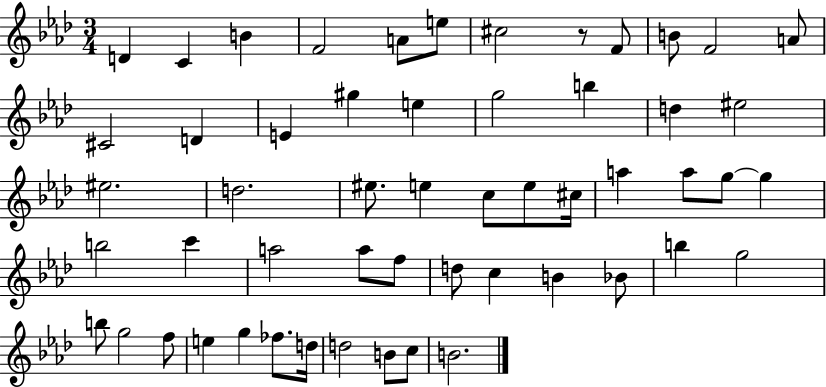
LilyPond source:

{
  \clef treble
  \numericTimeSignature
  \time 3/4
  \key aes \major
  d'4 c'4 b'4 | f'2 a'8 e''8 | cis''2 r8 f'8 | b'8 f'2 a'8 | \break cis'2 d'4 | e'4 gis''4 e''4 | g''2 b''4 | d''4 eis''2 | \break eis''2. | d''2. | eis''8. e''4 c''8 e''8 cis''16 | a''4 a''8 g''8~ g''4 | \break b''2 c'''4 | a''2 a''8 f''8 | d''8 c''4 b'4 bes'8 | b''4 g''2 | \break b''8 g''2 f''8 | e''4 g''4 fes''8. d''16 | d''2 b'8 c''8 | b'2. | \break \bar "|."
}